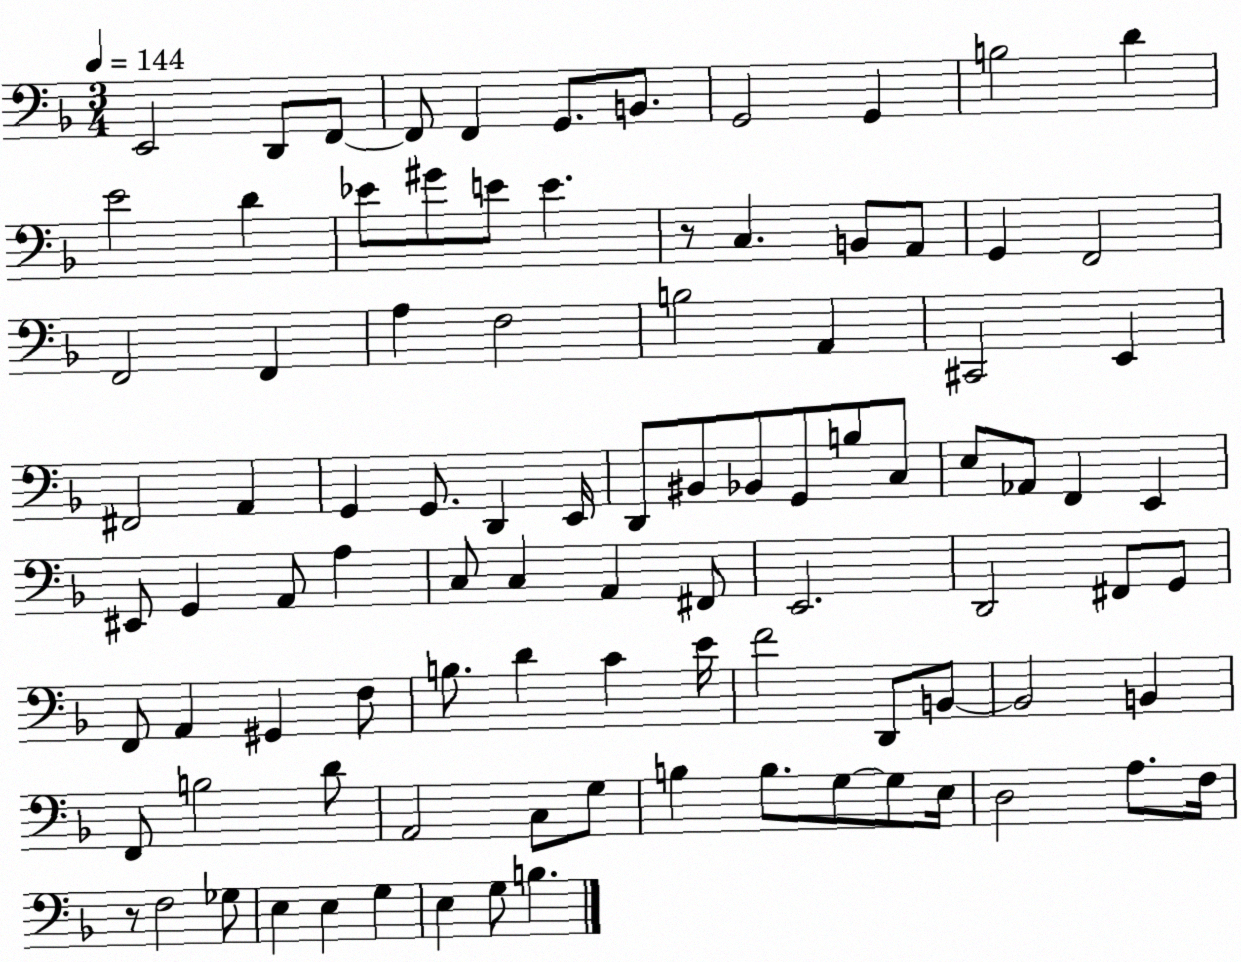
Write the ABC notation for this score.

X:1
T:
M:3/4
L:1/8
Q:1/4=144
K:F clef=bass
E,,4 D,, F,,- | F,, F,,2 G,,3/2 =B,,3/2 | G,,4 G,,2 | =B,4 D2 |
E4 D2 | _E ^G =E =E3 | z C,3 =B,, A,, | G,,2 F,,4 |
F,,4 F,,2 | A,2 F,4 | =B,4 A,,2 | ^C,,4 E,,2 |
^F,,4 A,,2 | G,,2 G,,3/2 D,,2 E,,/2 | D,, ^B,, _B,, G,, =B, C, | E, _A,, F,,2 E,,2 |
^E,, G,,2 A,, A,2 | C, C,2 A,,2 ^F,, | E,,6 | D,,4 ^F,, G,, |
F,, A,,2 ^G,,2 F, | =B,3/2 D2 C2 E/2 | F4 D,, =B,,- | =B,,4 =B,,2 |
F,, =B,4 D | A,,4 C, G, | =B,2 =B,3/2 G,- G, E,/2 | D,4 A,3/2 F,/2 |
z F,4 _G, | E,2 E,2 G,2 | E,2 G, =B,3 |]